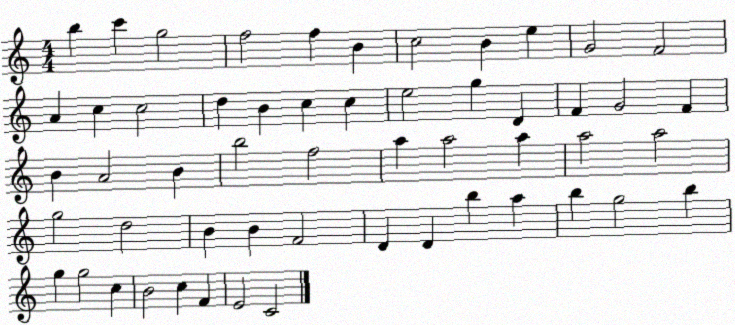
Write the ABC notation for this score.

X:1
T:
M:4/4
L:1/8
K:C
b2 c'2 g4 | f4 f2 B2 | c4 B2 e2 | G4 F4 |
A2 c2 c4 | d2 B2 c2 c2 | e4 g2 D2 | F2 G4 F2 |
B2 A4 B2 | b4 f4 | a2 a4 a2 | a4 a4 |
g4 d4 | B2 B2 F4 | D2 D2 b2 a2 | b2 g4 b2 |
g2 g4 c2 | B4 c2 F2 | E4 C4 |]